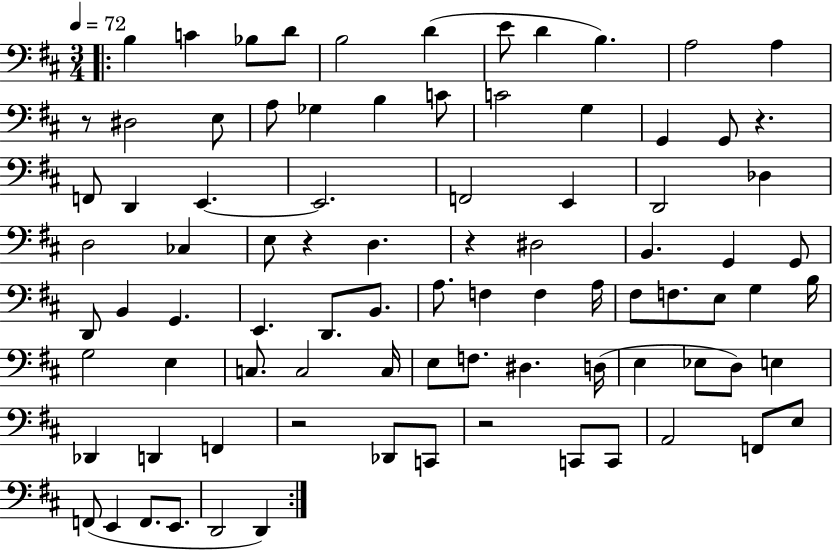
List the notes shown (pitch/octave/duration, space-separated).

B3/q C4/q Bb3/e D4/e B3/h D4/q E4/e D4/q B3/q. A3/h A3/q R/e D#3/h E3/e A3/e Gb3/q B3/q C4/e C4/h G3/q G2/q G2/e R/q. F2/e D2/q E2/q. E2/h. F2/h E2/q D2/h Db3/q D3/h Cb3/q E3/e R/q D3/q. R/q D#3/h B2/q. G2/q G2/e D2/e B2/q G2/q. E2/q. D2/e. B2/e. A3/e. F3/q F3/q A3/s F#3/e F3/e. E3/e G3/q B3/s G3/h E3/q C3/e. C3/h C3/s E3/e F3/e. D#3/q. D3/s E3/q Eb3/e D3/e E3/q Db2/q D2/q F2/q R/h Db2/e C2/e R/h C2/e C2/e A2/h F2/e E3/e F2/e E2/q F2/e. E2/e. D2/h D2/q